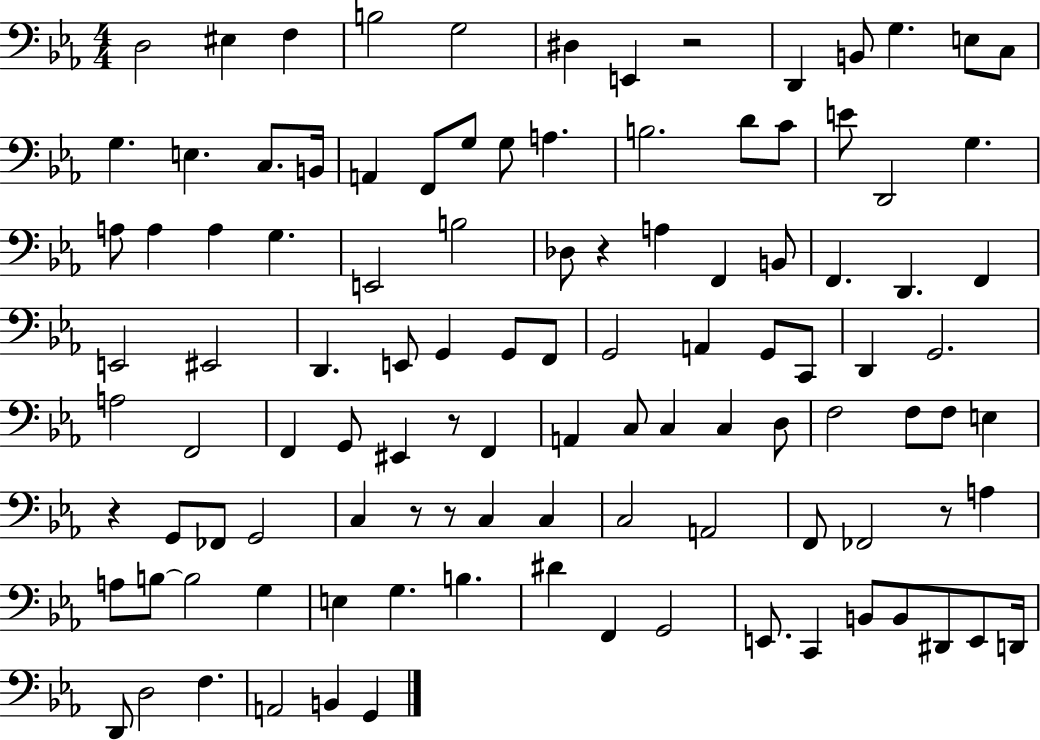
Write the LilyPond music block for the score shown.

{
  \clef bass
  \numericTimeSignature
  \time 4/4
  \key ees \major
  d2 eis4 f4 | b2 g2 | dis4 e,4 r2 | d,4 b,8 g4. e8 c8 | \break g4. e4. c8. b,16 | a,4 f,8 g8 g8 a4. | b2. d'8 c'8 | e'8 d,2 g4. | \break a8 a4 a4 g4. | e,2 b2 | des8 r4 a4 f,4 b,8 | f,4. d,4. f,4 | \break e,2 eis,2 | d,4. e,8 g,4 g,8 f,8 | g,2 a,4 g,8 c,8 | d,4 g,2. | \break a2 f,2 | f,4 g,8 eis,4 r8 f,4 | a,4 c8 c4 c4 d8 | f2 f8 f8 e4 | \break r4 g,8 fes,8 g,2 | c4 r8 r8 c4 c4 | c2 a,2 | f,8 fes,2 r8 a4 | \break a8 b8~ b2 g4 | e4 g4. b4. | dis'4 f,4 g,2 | e,8. c,4 b,8 b,8 dis,8 e,8 d,16 | \break d,8 d2 f4. | a,2 b,4 g,4 | \bar "|."
}